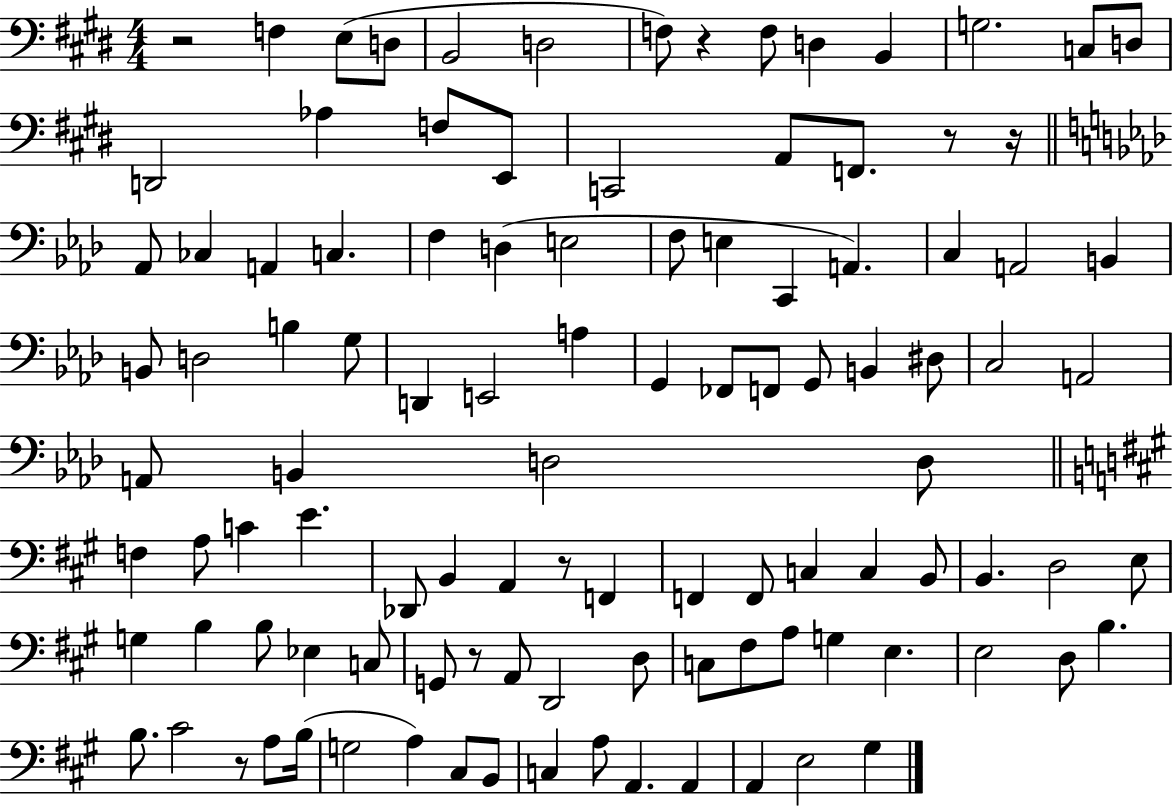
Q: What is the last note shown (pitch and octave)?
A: G#3